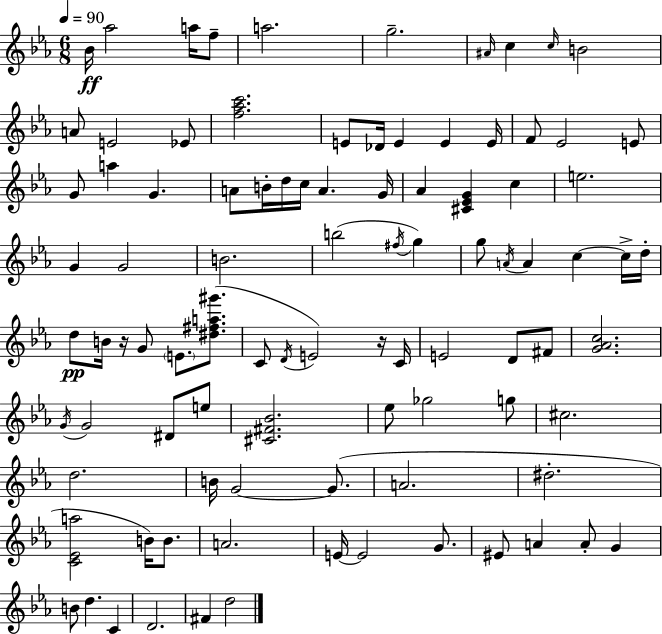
{
  \clef treble
  \numericTimeSignature
  \time 6/8
  \key ees \major
  \tempo 4 = 90
  bes'16\ff aes''2 a''16 f''8-- | a''2. | g''2.-- | \grace { ais'16 } c''4 \grace { c''16 } b'2 | \break a'8 e'2 ees'8 | <f'' aes'' c'''>2. | e'8 des'16 e'4 e'4 e'16 | f'8 ees'2 e'8 | \break g'8 a''4 g'4. | a'8 b'16-. d''16 c''16 a'4. g'16 | aes'4 <cis' ees' g'>4 c''4 | e''2. | \break g'4 g'2 | b'2. | b''2( \acciaccatura { fis''16 } g''4) | g''8 \acciaccatura { a'16 } a'4 c''4~ c''16-> d''16-. | \break d''8\pp b'16 r16 g'8 \parenthesize e'8. <dis'' fis'' a'' gis'''>8.( | c'8 \acciaccatura { d'16 }) e'2 r16 c'16 | e'2 d'8 fis'8 | <g' aes' c''>2. | \break \acciaccatura { g'16 } g'2 dis'8 e''8 | <cis' fis' bes'>2. | ees''8 ges''2 g''8 | cis''2. | \break d''2. | b'16 g'2~ g'8.( | a'2. | dis''2.-. | \break <c' ees' a''>2 b'16) b'8. | a'2. | e'16~ e'2 g'8. | eis'8 a'4 a'8-. g'4 | \break b'8 d''4. c'4 | d'2. | fis'4 d''2 | \bar "|."
}